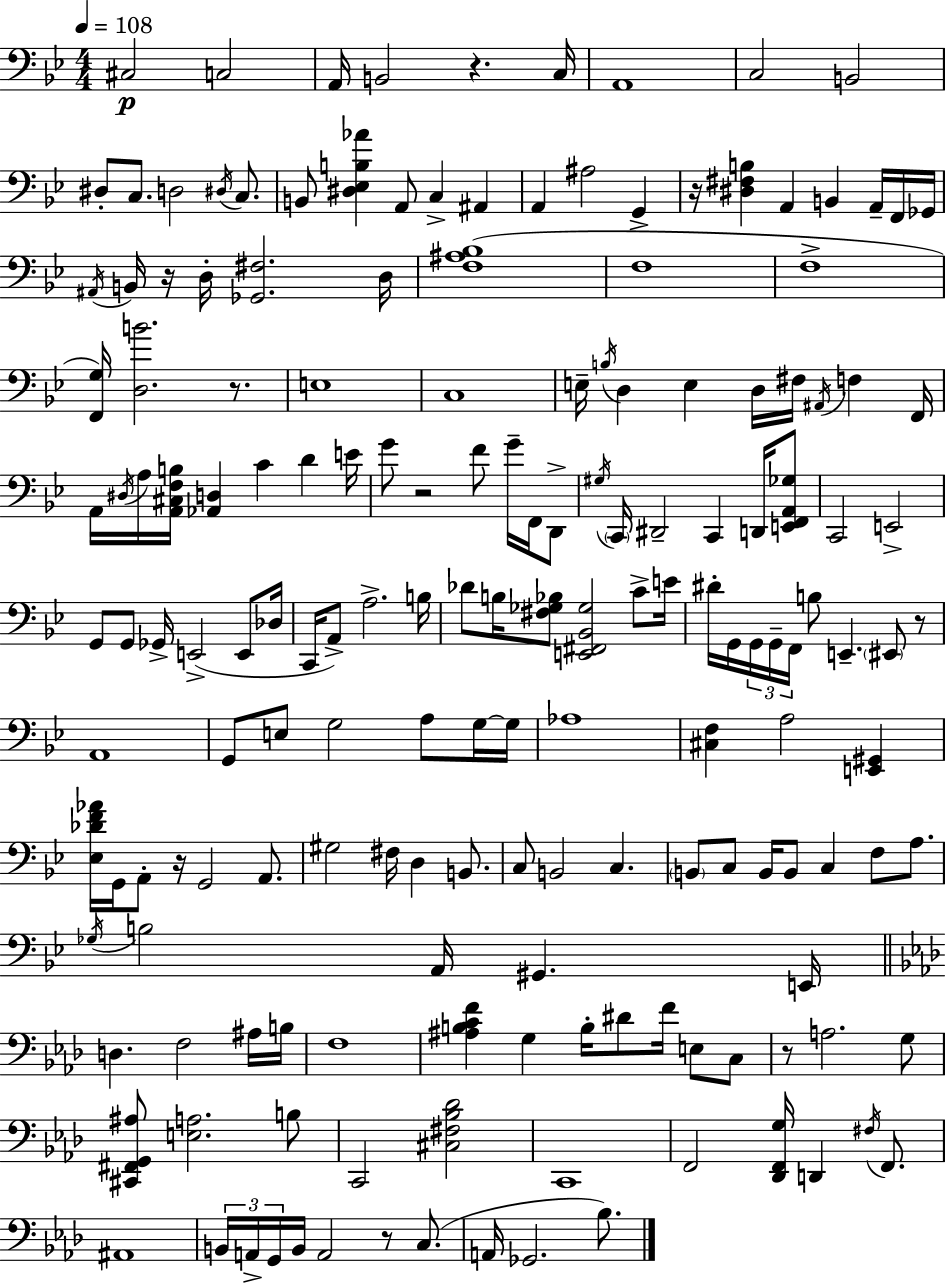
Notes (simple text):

C#3/h C3/h A2/s B2/h R/q. C3/s A2/w C3/h B2/h D#3/e C3/e. D3/h {D#3/s} C3/e. B2/e [D#3,Eb3,B3,Ab4]/q A2/e C3/q A#2/q A2/q A#3/h G2/q R/s [D#3,F#3,B3]/q A2/q B2/q A2/s F2/s Gb2/s {A#2/s} B2/s R/s D3/s [Gb2,F#3]/h. D3/s [F3,A#3,Bb3]/w F3/w F3/w [F2,G3]/s [D3,B4]/h. R/e. E3/w C3/w E3/s {B3/s} D3/q E3/q D3/s F#3/s {A#2/s} F3/q F2/s A2/s {D#3/s} A3/s [A2,C#3,F3,B3]/s [Ab2,D3]/q C4/q D4/q E4/s G4/e R/h F4/e G4/s F2/s D2/e {G#3/s} C2/s D#2/h C2/q D2/s [E2,F2,A2,Gb3]/e C2/h E2/h G2/e G2/e Gb2/s E2/h E2/e Db3/s C2/s A2/e A3/h. B3/s Db4/e B3/s [F#3,Gb3,Bb3]/e [E2,F#2,Bb2,Gb3]/h C4/e E4/s D#4/s G2/s 3(G2/s G2/s F2/s) B3/e E2/q. E#2/e R/e A2/w G2/e E3/e G3/h A3/e G3/s G3/s Ab3/w [C#3,F3]/q A3/h [E2,G#2]/q [Eb3,Db4,F4,Ab4]/s G2/s A2/e R/s G2/h A2/e. G#3/h F#3/s D3/q B2/e. C3/e B2/h C3/q. B2/e C3/e B2/s B2/e C3/q F3/e A3/e. {Gb3/s} B3/h A2/s G#2/q. E2/s D3/q. F3/h A#3/s B3/s F3/w [A#3,B3,C4,F4]/q G3/q B3/s D#4/e F4/s E3/e C3/e R/e A3/h. G3/e [C#2,F#2,G2,A#3]/e [E3,A3]/h. B3/e C2/h [C#3,F#3,Bb3,Db4]/h C2/w F2/h [Db2,F2,G3]/s D2/q {F#3/s} F2/e. A#2/w 3(B2/s A2/s G2/s) B2/s A2/h R/e C3/e. A2/s Gb2/h. Bb3/e.